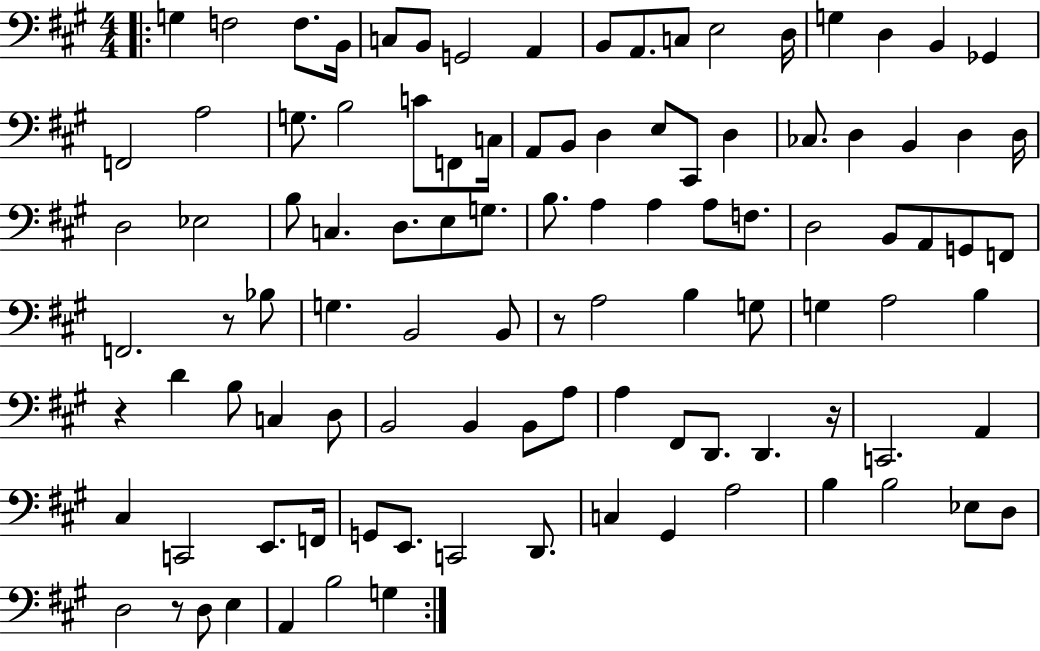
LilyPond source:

{
  \clef bass
  \numericTimeSignature
  \time 4/4
  \key a \major
  \repeat volta 2 { \bar ".|:" g4 f2 f8. b,16 | c8 b,8 g,2 a,4 | b,8 a,8. c8 e2 d16 | g4 d4 b,4 ges,4 | \break f,2 a2 | g8. b2 c'8 f,8 c16 | a,8 b,8 d4 e8 cis,8 d4 | ces8. d4 b,4 d4 d16 | \break d2 ees2 | b8 c4. d8. e8 g8. | b8. a4 a4 a8 f8. | d2 b,8 a,8 g,8 f,8 | \break f,2. r8 bes8 | g4. b,2 b,8 | r8 a2 b4 g8 | g4 a2 b4 | \break r4 d'4 b8 c4 d8 | b,2 b,4 b,8 a8 | a4 fis,8 d,8. d,4. r16 | c,2. a,4 | \break cis4 c,2 e,8. f,16 | g,8 e,8. c,2 d,8. | c4 gis,4 a2 | b4 b2 ees8 d8 | \break d2 r8 d8 e4 | a,4 b2 g4 | }
}